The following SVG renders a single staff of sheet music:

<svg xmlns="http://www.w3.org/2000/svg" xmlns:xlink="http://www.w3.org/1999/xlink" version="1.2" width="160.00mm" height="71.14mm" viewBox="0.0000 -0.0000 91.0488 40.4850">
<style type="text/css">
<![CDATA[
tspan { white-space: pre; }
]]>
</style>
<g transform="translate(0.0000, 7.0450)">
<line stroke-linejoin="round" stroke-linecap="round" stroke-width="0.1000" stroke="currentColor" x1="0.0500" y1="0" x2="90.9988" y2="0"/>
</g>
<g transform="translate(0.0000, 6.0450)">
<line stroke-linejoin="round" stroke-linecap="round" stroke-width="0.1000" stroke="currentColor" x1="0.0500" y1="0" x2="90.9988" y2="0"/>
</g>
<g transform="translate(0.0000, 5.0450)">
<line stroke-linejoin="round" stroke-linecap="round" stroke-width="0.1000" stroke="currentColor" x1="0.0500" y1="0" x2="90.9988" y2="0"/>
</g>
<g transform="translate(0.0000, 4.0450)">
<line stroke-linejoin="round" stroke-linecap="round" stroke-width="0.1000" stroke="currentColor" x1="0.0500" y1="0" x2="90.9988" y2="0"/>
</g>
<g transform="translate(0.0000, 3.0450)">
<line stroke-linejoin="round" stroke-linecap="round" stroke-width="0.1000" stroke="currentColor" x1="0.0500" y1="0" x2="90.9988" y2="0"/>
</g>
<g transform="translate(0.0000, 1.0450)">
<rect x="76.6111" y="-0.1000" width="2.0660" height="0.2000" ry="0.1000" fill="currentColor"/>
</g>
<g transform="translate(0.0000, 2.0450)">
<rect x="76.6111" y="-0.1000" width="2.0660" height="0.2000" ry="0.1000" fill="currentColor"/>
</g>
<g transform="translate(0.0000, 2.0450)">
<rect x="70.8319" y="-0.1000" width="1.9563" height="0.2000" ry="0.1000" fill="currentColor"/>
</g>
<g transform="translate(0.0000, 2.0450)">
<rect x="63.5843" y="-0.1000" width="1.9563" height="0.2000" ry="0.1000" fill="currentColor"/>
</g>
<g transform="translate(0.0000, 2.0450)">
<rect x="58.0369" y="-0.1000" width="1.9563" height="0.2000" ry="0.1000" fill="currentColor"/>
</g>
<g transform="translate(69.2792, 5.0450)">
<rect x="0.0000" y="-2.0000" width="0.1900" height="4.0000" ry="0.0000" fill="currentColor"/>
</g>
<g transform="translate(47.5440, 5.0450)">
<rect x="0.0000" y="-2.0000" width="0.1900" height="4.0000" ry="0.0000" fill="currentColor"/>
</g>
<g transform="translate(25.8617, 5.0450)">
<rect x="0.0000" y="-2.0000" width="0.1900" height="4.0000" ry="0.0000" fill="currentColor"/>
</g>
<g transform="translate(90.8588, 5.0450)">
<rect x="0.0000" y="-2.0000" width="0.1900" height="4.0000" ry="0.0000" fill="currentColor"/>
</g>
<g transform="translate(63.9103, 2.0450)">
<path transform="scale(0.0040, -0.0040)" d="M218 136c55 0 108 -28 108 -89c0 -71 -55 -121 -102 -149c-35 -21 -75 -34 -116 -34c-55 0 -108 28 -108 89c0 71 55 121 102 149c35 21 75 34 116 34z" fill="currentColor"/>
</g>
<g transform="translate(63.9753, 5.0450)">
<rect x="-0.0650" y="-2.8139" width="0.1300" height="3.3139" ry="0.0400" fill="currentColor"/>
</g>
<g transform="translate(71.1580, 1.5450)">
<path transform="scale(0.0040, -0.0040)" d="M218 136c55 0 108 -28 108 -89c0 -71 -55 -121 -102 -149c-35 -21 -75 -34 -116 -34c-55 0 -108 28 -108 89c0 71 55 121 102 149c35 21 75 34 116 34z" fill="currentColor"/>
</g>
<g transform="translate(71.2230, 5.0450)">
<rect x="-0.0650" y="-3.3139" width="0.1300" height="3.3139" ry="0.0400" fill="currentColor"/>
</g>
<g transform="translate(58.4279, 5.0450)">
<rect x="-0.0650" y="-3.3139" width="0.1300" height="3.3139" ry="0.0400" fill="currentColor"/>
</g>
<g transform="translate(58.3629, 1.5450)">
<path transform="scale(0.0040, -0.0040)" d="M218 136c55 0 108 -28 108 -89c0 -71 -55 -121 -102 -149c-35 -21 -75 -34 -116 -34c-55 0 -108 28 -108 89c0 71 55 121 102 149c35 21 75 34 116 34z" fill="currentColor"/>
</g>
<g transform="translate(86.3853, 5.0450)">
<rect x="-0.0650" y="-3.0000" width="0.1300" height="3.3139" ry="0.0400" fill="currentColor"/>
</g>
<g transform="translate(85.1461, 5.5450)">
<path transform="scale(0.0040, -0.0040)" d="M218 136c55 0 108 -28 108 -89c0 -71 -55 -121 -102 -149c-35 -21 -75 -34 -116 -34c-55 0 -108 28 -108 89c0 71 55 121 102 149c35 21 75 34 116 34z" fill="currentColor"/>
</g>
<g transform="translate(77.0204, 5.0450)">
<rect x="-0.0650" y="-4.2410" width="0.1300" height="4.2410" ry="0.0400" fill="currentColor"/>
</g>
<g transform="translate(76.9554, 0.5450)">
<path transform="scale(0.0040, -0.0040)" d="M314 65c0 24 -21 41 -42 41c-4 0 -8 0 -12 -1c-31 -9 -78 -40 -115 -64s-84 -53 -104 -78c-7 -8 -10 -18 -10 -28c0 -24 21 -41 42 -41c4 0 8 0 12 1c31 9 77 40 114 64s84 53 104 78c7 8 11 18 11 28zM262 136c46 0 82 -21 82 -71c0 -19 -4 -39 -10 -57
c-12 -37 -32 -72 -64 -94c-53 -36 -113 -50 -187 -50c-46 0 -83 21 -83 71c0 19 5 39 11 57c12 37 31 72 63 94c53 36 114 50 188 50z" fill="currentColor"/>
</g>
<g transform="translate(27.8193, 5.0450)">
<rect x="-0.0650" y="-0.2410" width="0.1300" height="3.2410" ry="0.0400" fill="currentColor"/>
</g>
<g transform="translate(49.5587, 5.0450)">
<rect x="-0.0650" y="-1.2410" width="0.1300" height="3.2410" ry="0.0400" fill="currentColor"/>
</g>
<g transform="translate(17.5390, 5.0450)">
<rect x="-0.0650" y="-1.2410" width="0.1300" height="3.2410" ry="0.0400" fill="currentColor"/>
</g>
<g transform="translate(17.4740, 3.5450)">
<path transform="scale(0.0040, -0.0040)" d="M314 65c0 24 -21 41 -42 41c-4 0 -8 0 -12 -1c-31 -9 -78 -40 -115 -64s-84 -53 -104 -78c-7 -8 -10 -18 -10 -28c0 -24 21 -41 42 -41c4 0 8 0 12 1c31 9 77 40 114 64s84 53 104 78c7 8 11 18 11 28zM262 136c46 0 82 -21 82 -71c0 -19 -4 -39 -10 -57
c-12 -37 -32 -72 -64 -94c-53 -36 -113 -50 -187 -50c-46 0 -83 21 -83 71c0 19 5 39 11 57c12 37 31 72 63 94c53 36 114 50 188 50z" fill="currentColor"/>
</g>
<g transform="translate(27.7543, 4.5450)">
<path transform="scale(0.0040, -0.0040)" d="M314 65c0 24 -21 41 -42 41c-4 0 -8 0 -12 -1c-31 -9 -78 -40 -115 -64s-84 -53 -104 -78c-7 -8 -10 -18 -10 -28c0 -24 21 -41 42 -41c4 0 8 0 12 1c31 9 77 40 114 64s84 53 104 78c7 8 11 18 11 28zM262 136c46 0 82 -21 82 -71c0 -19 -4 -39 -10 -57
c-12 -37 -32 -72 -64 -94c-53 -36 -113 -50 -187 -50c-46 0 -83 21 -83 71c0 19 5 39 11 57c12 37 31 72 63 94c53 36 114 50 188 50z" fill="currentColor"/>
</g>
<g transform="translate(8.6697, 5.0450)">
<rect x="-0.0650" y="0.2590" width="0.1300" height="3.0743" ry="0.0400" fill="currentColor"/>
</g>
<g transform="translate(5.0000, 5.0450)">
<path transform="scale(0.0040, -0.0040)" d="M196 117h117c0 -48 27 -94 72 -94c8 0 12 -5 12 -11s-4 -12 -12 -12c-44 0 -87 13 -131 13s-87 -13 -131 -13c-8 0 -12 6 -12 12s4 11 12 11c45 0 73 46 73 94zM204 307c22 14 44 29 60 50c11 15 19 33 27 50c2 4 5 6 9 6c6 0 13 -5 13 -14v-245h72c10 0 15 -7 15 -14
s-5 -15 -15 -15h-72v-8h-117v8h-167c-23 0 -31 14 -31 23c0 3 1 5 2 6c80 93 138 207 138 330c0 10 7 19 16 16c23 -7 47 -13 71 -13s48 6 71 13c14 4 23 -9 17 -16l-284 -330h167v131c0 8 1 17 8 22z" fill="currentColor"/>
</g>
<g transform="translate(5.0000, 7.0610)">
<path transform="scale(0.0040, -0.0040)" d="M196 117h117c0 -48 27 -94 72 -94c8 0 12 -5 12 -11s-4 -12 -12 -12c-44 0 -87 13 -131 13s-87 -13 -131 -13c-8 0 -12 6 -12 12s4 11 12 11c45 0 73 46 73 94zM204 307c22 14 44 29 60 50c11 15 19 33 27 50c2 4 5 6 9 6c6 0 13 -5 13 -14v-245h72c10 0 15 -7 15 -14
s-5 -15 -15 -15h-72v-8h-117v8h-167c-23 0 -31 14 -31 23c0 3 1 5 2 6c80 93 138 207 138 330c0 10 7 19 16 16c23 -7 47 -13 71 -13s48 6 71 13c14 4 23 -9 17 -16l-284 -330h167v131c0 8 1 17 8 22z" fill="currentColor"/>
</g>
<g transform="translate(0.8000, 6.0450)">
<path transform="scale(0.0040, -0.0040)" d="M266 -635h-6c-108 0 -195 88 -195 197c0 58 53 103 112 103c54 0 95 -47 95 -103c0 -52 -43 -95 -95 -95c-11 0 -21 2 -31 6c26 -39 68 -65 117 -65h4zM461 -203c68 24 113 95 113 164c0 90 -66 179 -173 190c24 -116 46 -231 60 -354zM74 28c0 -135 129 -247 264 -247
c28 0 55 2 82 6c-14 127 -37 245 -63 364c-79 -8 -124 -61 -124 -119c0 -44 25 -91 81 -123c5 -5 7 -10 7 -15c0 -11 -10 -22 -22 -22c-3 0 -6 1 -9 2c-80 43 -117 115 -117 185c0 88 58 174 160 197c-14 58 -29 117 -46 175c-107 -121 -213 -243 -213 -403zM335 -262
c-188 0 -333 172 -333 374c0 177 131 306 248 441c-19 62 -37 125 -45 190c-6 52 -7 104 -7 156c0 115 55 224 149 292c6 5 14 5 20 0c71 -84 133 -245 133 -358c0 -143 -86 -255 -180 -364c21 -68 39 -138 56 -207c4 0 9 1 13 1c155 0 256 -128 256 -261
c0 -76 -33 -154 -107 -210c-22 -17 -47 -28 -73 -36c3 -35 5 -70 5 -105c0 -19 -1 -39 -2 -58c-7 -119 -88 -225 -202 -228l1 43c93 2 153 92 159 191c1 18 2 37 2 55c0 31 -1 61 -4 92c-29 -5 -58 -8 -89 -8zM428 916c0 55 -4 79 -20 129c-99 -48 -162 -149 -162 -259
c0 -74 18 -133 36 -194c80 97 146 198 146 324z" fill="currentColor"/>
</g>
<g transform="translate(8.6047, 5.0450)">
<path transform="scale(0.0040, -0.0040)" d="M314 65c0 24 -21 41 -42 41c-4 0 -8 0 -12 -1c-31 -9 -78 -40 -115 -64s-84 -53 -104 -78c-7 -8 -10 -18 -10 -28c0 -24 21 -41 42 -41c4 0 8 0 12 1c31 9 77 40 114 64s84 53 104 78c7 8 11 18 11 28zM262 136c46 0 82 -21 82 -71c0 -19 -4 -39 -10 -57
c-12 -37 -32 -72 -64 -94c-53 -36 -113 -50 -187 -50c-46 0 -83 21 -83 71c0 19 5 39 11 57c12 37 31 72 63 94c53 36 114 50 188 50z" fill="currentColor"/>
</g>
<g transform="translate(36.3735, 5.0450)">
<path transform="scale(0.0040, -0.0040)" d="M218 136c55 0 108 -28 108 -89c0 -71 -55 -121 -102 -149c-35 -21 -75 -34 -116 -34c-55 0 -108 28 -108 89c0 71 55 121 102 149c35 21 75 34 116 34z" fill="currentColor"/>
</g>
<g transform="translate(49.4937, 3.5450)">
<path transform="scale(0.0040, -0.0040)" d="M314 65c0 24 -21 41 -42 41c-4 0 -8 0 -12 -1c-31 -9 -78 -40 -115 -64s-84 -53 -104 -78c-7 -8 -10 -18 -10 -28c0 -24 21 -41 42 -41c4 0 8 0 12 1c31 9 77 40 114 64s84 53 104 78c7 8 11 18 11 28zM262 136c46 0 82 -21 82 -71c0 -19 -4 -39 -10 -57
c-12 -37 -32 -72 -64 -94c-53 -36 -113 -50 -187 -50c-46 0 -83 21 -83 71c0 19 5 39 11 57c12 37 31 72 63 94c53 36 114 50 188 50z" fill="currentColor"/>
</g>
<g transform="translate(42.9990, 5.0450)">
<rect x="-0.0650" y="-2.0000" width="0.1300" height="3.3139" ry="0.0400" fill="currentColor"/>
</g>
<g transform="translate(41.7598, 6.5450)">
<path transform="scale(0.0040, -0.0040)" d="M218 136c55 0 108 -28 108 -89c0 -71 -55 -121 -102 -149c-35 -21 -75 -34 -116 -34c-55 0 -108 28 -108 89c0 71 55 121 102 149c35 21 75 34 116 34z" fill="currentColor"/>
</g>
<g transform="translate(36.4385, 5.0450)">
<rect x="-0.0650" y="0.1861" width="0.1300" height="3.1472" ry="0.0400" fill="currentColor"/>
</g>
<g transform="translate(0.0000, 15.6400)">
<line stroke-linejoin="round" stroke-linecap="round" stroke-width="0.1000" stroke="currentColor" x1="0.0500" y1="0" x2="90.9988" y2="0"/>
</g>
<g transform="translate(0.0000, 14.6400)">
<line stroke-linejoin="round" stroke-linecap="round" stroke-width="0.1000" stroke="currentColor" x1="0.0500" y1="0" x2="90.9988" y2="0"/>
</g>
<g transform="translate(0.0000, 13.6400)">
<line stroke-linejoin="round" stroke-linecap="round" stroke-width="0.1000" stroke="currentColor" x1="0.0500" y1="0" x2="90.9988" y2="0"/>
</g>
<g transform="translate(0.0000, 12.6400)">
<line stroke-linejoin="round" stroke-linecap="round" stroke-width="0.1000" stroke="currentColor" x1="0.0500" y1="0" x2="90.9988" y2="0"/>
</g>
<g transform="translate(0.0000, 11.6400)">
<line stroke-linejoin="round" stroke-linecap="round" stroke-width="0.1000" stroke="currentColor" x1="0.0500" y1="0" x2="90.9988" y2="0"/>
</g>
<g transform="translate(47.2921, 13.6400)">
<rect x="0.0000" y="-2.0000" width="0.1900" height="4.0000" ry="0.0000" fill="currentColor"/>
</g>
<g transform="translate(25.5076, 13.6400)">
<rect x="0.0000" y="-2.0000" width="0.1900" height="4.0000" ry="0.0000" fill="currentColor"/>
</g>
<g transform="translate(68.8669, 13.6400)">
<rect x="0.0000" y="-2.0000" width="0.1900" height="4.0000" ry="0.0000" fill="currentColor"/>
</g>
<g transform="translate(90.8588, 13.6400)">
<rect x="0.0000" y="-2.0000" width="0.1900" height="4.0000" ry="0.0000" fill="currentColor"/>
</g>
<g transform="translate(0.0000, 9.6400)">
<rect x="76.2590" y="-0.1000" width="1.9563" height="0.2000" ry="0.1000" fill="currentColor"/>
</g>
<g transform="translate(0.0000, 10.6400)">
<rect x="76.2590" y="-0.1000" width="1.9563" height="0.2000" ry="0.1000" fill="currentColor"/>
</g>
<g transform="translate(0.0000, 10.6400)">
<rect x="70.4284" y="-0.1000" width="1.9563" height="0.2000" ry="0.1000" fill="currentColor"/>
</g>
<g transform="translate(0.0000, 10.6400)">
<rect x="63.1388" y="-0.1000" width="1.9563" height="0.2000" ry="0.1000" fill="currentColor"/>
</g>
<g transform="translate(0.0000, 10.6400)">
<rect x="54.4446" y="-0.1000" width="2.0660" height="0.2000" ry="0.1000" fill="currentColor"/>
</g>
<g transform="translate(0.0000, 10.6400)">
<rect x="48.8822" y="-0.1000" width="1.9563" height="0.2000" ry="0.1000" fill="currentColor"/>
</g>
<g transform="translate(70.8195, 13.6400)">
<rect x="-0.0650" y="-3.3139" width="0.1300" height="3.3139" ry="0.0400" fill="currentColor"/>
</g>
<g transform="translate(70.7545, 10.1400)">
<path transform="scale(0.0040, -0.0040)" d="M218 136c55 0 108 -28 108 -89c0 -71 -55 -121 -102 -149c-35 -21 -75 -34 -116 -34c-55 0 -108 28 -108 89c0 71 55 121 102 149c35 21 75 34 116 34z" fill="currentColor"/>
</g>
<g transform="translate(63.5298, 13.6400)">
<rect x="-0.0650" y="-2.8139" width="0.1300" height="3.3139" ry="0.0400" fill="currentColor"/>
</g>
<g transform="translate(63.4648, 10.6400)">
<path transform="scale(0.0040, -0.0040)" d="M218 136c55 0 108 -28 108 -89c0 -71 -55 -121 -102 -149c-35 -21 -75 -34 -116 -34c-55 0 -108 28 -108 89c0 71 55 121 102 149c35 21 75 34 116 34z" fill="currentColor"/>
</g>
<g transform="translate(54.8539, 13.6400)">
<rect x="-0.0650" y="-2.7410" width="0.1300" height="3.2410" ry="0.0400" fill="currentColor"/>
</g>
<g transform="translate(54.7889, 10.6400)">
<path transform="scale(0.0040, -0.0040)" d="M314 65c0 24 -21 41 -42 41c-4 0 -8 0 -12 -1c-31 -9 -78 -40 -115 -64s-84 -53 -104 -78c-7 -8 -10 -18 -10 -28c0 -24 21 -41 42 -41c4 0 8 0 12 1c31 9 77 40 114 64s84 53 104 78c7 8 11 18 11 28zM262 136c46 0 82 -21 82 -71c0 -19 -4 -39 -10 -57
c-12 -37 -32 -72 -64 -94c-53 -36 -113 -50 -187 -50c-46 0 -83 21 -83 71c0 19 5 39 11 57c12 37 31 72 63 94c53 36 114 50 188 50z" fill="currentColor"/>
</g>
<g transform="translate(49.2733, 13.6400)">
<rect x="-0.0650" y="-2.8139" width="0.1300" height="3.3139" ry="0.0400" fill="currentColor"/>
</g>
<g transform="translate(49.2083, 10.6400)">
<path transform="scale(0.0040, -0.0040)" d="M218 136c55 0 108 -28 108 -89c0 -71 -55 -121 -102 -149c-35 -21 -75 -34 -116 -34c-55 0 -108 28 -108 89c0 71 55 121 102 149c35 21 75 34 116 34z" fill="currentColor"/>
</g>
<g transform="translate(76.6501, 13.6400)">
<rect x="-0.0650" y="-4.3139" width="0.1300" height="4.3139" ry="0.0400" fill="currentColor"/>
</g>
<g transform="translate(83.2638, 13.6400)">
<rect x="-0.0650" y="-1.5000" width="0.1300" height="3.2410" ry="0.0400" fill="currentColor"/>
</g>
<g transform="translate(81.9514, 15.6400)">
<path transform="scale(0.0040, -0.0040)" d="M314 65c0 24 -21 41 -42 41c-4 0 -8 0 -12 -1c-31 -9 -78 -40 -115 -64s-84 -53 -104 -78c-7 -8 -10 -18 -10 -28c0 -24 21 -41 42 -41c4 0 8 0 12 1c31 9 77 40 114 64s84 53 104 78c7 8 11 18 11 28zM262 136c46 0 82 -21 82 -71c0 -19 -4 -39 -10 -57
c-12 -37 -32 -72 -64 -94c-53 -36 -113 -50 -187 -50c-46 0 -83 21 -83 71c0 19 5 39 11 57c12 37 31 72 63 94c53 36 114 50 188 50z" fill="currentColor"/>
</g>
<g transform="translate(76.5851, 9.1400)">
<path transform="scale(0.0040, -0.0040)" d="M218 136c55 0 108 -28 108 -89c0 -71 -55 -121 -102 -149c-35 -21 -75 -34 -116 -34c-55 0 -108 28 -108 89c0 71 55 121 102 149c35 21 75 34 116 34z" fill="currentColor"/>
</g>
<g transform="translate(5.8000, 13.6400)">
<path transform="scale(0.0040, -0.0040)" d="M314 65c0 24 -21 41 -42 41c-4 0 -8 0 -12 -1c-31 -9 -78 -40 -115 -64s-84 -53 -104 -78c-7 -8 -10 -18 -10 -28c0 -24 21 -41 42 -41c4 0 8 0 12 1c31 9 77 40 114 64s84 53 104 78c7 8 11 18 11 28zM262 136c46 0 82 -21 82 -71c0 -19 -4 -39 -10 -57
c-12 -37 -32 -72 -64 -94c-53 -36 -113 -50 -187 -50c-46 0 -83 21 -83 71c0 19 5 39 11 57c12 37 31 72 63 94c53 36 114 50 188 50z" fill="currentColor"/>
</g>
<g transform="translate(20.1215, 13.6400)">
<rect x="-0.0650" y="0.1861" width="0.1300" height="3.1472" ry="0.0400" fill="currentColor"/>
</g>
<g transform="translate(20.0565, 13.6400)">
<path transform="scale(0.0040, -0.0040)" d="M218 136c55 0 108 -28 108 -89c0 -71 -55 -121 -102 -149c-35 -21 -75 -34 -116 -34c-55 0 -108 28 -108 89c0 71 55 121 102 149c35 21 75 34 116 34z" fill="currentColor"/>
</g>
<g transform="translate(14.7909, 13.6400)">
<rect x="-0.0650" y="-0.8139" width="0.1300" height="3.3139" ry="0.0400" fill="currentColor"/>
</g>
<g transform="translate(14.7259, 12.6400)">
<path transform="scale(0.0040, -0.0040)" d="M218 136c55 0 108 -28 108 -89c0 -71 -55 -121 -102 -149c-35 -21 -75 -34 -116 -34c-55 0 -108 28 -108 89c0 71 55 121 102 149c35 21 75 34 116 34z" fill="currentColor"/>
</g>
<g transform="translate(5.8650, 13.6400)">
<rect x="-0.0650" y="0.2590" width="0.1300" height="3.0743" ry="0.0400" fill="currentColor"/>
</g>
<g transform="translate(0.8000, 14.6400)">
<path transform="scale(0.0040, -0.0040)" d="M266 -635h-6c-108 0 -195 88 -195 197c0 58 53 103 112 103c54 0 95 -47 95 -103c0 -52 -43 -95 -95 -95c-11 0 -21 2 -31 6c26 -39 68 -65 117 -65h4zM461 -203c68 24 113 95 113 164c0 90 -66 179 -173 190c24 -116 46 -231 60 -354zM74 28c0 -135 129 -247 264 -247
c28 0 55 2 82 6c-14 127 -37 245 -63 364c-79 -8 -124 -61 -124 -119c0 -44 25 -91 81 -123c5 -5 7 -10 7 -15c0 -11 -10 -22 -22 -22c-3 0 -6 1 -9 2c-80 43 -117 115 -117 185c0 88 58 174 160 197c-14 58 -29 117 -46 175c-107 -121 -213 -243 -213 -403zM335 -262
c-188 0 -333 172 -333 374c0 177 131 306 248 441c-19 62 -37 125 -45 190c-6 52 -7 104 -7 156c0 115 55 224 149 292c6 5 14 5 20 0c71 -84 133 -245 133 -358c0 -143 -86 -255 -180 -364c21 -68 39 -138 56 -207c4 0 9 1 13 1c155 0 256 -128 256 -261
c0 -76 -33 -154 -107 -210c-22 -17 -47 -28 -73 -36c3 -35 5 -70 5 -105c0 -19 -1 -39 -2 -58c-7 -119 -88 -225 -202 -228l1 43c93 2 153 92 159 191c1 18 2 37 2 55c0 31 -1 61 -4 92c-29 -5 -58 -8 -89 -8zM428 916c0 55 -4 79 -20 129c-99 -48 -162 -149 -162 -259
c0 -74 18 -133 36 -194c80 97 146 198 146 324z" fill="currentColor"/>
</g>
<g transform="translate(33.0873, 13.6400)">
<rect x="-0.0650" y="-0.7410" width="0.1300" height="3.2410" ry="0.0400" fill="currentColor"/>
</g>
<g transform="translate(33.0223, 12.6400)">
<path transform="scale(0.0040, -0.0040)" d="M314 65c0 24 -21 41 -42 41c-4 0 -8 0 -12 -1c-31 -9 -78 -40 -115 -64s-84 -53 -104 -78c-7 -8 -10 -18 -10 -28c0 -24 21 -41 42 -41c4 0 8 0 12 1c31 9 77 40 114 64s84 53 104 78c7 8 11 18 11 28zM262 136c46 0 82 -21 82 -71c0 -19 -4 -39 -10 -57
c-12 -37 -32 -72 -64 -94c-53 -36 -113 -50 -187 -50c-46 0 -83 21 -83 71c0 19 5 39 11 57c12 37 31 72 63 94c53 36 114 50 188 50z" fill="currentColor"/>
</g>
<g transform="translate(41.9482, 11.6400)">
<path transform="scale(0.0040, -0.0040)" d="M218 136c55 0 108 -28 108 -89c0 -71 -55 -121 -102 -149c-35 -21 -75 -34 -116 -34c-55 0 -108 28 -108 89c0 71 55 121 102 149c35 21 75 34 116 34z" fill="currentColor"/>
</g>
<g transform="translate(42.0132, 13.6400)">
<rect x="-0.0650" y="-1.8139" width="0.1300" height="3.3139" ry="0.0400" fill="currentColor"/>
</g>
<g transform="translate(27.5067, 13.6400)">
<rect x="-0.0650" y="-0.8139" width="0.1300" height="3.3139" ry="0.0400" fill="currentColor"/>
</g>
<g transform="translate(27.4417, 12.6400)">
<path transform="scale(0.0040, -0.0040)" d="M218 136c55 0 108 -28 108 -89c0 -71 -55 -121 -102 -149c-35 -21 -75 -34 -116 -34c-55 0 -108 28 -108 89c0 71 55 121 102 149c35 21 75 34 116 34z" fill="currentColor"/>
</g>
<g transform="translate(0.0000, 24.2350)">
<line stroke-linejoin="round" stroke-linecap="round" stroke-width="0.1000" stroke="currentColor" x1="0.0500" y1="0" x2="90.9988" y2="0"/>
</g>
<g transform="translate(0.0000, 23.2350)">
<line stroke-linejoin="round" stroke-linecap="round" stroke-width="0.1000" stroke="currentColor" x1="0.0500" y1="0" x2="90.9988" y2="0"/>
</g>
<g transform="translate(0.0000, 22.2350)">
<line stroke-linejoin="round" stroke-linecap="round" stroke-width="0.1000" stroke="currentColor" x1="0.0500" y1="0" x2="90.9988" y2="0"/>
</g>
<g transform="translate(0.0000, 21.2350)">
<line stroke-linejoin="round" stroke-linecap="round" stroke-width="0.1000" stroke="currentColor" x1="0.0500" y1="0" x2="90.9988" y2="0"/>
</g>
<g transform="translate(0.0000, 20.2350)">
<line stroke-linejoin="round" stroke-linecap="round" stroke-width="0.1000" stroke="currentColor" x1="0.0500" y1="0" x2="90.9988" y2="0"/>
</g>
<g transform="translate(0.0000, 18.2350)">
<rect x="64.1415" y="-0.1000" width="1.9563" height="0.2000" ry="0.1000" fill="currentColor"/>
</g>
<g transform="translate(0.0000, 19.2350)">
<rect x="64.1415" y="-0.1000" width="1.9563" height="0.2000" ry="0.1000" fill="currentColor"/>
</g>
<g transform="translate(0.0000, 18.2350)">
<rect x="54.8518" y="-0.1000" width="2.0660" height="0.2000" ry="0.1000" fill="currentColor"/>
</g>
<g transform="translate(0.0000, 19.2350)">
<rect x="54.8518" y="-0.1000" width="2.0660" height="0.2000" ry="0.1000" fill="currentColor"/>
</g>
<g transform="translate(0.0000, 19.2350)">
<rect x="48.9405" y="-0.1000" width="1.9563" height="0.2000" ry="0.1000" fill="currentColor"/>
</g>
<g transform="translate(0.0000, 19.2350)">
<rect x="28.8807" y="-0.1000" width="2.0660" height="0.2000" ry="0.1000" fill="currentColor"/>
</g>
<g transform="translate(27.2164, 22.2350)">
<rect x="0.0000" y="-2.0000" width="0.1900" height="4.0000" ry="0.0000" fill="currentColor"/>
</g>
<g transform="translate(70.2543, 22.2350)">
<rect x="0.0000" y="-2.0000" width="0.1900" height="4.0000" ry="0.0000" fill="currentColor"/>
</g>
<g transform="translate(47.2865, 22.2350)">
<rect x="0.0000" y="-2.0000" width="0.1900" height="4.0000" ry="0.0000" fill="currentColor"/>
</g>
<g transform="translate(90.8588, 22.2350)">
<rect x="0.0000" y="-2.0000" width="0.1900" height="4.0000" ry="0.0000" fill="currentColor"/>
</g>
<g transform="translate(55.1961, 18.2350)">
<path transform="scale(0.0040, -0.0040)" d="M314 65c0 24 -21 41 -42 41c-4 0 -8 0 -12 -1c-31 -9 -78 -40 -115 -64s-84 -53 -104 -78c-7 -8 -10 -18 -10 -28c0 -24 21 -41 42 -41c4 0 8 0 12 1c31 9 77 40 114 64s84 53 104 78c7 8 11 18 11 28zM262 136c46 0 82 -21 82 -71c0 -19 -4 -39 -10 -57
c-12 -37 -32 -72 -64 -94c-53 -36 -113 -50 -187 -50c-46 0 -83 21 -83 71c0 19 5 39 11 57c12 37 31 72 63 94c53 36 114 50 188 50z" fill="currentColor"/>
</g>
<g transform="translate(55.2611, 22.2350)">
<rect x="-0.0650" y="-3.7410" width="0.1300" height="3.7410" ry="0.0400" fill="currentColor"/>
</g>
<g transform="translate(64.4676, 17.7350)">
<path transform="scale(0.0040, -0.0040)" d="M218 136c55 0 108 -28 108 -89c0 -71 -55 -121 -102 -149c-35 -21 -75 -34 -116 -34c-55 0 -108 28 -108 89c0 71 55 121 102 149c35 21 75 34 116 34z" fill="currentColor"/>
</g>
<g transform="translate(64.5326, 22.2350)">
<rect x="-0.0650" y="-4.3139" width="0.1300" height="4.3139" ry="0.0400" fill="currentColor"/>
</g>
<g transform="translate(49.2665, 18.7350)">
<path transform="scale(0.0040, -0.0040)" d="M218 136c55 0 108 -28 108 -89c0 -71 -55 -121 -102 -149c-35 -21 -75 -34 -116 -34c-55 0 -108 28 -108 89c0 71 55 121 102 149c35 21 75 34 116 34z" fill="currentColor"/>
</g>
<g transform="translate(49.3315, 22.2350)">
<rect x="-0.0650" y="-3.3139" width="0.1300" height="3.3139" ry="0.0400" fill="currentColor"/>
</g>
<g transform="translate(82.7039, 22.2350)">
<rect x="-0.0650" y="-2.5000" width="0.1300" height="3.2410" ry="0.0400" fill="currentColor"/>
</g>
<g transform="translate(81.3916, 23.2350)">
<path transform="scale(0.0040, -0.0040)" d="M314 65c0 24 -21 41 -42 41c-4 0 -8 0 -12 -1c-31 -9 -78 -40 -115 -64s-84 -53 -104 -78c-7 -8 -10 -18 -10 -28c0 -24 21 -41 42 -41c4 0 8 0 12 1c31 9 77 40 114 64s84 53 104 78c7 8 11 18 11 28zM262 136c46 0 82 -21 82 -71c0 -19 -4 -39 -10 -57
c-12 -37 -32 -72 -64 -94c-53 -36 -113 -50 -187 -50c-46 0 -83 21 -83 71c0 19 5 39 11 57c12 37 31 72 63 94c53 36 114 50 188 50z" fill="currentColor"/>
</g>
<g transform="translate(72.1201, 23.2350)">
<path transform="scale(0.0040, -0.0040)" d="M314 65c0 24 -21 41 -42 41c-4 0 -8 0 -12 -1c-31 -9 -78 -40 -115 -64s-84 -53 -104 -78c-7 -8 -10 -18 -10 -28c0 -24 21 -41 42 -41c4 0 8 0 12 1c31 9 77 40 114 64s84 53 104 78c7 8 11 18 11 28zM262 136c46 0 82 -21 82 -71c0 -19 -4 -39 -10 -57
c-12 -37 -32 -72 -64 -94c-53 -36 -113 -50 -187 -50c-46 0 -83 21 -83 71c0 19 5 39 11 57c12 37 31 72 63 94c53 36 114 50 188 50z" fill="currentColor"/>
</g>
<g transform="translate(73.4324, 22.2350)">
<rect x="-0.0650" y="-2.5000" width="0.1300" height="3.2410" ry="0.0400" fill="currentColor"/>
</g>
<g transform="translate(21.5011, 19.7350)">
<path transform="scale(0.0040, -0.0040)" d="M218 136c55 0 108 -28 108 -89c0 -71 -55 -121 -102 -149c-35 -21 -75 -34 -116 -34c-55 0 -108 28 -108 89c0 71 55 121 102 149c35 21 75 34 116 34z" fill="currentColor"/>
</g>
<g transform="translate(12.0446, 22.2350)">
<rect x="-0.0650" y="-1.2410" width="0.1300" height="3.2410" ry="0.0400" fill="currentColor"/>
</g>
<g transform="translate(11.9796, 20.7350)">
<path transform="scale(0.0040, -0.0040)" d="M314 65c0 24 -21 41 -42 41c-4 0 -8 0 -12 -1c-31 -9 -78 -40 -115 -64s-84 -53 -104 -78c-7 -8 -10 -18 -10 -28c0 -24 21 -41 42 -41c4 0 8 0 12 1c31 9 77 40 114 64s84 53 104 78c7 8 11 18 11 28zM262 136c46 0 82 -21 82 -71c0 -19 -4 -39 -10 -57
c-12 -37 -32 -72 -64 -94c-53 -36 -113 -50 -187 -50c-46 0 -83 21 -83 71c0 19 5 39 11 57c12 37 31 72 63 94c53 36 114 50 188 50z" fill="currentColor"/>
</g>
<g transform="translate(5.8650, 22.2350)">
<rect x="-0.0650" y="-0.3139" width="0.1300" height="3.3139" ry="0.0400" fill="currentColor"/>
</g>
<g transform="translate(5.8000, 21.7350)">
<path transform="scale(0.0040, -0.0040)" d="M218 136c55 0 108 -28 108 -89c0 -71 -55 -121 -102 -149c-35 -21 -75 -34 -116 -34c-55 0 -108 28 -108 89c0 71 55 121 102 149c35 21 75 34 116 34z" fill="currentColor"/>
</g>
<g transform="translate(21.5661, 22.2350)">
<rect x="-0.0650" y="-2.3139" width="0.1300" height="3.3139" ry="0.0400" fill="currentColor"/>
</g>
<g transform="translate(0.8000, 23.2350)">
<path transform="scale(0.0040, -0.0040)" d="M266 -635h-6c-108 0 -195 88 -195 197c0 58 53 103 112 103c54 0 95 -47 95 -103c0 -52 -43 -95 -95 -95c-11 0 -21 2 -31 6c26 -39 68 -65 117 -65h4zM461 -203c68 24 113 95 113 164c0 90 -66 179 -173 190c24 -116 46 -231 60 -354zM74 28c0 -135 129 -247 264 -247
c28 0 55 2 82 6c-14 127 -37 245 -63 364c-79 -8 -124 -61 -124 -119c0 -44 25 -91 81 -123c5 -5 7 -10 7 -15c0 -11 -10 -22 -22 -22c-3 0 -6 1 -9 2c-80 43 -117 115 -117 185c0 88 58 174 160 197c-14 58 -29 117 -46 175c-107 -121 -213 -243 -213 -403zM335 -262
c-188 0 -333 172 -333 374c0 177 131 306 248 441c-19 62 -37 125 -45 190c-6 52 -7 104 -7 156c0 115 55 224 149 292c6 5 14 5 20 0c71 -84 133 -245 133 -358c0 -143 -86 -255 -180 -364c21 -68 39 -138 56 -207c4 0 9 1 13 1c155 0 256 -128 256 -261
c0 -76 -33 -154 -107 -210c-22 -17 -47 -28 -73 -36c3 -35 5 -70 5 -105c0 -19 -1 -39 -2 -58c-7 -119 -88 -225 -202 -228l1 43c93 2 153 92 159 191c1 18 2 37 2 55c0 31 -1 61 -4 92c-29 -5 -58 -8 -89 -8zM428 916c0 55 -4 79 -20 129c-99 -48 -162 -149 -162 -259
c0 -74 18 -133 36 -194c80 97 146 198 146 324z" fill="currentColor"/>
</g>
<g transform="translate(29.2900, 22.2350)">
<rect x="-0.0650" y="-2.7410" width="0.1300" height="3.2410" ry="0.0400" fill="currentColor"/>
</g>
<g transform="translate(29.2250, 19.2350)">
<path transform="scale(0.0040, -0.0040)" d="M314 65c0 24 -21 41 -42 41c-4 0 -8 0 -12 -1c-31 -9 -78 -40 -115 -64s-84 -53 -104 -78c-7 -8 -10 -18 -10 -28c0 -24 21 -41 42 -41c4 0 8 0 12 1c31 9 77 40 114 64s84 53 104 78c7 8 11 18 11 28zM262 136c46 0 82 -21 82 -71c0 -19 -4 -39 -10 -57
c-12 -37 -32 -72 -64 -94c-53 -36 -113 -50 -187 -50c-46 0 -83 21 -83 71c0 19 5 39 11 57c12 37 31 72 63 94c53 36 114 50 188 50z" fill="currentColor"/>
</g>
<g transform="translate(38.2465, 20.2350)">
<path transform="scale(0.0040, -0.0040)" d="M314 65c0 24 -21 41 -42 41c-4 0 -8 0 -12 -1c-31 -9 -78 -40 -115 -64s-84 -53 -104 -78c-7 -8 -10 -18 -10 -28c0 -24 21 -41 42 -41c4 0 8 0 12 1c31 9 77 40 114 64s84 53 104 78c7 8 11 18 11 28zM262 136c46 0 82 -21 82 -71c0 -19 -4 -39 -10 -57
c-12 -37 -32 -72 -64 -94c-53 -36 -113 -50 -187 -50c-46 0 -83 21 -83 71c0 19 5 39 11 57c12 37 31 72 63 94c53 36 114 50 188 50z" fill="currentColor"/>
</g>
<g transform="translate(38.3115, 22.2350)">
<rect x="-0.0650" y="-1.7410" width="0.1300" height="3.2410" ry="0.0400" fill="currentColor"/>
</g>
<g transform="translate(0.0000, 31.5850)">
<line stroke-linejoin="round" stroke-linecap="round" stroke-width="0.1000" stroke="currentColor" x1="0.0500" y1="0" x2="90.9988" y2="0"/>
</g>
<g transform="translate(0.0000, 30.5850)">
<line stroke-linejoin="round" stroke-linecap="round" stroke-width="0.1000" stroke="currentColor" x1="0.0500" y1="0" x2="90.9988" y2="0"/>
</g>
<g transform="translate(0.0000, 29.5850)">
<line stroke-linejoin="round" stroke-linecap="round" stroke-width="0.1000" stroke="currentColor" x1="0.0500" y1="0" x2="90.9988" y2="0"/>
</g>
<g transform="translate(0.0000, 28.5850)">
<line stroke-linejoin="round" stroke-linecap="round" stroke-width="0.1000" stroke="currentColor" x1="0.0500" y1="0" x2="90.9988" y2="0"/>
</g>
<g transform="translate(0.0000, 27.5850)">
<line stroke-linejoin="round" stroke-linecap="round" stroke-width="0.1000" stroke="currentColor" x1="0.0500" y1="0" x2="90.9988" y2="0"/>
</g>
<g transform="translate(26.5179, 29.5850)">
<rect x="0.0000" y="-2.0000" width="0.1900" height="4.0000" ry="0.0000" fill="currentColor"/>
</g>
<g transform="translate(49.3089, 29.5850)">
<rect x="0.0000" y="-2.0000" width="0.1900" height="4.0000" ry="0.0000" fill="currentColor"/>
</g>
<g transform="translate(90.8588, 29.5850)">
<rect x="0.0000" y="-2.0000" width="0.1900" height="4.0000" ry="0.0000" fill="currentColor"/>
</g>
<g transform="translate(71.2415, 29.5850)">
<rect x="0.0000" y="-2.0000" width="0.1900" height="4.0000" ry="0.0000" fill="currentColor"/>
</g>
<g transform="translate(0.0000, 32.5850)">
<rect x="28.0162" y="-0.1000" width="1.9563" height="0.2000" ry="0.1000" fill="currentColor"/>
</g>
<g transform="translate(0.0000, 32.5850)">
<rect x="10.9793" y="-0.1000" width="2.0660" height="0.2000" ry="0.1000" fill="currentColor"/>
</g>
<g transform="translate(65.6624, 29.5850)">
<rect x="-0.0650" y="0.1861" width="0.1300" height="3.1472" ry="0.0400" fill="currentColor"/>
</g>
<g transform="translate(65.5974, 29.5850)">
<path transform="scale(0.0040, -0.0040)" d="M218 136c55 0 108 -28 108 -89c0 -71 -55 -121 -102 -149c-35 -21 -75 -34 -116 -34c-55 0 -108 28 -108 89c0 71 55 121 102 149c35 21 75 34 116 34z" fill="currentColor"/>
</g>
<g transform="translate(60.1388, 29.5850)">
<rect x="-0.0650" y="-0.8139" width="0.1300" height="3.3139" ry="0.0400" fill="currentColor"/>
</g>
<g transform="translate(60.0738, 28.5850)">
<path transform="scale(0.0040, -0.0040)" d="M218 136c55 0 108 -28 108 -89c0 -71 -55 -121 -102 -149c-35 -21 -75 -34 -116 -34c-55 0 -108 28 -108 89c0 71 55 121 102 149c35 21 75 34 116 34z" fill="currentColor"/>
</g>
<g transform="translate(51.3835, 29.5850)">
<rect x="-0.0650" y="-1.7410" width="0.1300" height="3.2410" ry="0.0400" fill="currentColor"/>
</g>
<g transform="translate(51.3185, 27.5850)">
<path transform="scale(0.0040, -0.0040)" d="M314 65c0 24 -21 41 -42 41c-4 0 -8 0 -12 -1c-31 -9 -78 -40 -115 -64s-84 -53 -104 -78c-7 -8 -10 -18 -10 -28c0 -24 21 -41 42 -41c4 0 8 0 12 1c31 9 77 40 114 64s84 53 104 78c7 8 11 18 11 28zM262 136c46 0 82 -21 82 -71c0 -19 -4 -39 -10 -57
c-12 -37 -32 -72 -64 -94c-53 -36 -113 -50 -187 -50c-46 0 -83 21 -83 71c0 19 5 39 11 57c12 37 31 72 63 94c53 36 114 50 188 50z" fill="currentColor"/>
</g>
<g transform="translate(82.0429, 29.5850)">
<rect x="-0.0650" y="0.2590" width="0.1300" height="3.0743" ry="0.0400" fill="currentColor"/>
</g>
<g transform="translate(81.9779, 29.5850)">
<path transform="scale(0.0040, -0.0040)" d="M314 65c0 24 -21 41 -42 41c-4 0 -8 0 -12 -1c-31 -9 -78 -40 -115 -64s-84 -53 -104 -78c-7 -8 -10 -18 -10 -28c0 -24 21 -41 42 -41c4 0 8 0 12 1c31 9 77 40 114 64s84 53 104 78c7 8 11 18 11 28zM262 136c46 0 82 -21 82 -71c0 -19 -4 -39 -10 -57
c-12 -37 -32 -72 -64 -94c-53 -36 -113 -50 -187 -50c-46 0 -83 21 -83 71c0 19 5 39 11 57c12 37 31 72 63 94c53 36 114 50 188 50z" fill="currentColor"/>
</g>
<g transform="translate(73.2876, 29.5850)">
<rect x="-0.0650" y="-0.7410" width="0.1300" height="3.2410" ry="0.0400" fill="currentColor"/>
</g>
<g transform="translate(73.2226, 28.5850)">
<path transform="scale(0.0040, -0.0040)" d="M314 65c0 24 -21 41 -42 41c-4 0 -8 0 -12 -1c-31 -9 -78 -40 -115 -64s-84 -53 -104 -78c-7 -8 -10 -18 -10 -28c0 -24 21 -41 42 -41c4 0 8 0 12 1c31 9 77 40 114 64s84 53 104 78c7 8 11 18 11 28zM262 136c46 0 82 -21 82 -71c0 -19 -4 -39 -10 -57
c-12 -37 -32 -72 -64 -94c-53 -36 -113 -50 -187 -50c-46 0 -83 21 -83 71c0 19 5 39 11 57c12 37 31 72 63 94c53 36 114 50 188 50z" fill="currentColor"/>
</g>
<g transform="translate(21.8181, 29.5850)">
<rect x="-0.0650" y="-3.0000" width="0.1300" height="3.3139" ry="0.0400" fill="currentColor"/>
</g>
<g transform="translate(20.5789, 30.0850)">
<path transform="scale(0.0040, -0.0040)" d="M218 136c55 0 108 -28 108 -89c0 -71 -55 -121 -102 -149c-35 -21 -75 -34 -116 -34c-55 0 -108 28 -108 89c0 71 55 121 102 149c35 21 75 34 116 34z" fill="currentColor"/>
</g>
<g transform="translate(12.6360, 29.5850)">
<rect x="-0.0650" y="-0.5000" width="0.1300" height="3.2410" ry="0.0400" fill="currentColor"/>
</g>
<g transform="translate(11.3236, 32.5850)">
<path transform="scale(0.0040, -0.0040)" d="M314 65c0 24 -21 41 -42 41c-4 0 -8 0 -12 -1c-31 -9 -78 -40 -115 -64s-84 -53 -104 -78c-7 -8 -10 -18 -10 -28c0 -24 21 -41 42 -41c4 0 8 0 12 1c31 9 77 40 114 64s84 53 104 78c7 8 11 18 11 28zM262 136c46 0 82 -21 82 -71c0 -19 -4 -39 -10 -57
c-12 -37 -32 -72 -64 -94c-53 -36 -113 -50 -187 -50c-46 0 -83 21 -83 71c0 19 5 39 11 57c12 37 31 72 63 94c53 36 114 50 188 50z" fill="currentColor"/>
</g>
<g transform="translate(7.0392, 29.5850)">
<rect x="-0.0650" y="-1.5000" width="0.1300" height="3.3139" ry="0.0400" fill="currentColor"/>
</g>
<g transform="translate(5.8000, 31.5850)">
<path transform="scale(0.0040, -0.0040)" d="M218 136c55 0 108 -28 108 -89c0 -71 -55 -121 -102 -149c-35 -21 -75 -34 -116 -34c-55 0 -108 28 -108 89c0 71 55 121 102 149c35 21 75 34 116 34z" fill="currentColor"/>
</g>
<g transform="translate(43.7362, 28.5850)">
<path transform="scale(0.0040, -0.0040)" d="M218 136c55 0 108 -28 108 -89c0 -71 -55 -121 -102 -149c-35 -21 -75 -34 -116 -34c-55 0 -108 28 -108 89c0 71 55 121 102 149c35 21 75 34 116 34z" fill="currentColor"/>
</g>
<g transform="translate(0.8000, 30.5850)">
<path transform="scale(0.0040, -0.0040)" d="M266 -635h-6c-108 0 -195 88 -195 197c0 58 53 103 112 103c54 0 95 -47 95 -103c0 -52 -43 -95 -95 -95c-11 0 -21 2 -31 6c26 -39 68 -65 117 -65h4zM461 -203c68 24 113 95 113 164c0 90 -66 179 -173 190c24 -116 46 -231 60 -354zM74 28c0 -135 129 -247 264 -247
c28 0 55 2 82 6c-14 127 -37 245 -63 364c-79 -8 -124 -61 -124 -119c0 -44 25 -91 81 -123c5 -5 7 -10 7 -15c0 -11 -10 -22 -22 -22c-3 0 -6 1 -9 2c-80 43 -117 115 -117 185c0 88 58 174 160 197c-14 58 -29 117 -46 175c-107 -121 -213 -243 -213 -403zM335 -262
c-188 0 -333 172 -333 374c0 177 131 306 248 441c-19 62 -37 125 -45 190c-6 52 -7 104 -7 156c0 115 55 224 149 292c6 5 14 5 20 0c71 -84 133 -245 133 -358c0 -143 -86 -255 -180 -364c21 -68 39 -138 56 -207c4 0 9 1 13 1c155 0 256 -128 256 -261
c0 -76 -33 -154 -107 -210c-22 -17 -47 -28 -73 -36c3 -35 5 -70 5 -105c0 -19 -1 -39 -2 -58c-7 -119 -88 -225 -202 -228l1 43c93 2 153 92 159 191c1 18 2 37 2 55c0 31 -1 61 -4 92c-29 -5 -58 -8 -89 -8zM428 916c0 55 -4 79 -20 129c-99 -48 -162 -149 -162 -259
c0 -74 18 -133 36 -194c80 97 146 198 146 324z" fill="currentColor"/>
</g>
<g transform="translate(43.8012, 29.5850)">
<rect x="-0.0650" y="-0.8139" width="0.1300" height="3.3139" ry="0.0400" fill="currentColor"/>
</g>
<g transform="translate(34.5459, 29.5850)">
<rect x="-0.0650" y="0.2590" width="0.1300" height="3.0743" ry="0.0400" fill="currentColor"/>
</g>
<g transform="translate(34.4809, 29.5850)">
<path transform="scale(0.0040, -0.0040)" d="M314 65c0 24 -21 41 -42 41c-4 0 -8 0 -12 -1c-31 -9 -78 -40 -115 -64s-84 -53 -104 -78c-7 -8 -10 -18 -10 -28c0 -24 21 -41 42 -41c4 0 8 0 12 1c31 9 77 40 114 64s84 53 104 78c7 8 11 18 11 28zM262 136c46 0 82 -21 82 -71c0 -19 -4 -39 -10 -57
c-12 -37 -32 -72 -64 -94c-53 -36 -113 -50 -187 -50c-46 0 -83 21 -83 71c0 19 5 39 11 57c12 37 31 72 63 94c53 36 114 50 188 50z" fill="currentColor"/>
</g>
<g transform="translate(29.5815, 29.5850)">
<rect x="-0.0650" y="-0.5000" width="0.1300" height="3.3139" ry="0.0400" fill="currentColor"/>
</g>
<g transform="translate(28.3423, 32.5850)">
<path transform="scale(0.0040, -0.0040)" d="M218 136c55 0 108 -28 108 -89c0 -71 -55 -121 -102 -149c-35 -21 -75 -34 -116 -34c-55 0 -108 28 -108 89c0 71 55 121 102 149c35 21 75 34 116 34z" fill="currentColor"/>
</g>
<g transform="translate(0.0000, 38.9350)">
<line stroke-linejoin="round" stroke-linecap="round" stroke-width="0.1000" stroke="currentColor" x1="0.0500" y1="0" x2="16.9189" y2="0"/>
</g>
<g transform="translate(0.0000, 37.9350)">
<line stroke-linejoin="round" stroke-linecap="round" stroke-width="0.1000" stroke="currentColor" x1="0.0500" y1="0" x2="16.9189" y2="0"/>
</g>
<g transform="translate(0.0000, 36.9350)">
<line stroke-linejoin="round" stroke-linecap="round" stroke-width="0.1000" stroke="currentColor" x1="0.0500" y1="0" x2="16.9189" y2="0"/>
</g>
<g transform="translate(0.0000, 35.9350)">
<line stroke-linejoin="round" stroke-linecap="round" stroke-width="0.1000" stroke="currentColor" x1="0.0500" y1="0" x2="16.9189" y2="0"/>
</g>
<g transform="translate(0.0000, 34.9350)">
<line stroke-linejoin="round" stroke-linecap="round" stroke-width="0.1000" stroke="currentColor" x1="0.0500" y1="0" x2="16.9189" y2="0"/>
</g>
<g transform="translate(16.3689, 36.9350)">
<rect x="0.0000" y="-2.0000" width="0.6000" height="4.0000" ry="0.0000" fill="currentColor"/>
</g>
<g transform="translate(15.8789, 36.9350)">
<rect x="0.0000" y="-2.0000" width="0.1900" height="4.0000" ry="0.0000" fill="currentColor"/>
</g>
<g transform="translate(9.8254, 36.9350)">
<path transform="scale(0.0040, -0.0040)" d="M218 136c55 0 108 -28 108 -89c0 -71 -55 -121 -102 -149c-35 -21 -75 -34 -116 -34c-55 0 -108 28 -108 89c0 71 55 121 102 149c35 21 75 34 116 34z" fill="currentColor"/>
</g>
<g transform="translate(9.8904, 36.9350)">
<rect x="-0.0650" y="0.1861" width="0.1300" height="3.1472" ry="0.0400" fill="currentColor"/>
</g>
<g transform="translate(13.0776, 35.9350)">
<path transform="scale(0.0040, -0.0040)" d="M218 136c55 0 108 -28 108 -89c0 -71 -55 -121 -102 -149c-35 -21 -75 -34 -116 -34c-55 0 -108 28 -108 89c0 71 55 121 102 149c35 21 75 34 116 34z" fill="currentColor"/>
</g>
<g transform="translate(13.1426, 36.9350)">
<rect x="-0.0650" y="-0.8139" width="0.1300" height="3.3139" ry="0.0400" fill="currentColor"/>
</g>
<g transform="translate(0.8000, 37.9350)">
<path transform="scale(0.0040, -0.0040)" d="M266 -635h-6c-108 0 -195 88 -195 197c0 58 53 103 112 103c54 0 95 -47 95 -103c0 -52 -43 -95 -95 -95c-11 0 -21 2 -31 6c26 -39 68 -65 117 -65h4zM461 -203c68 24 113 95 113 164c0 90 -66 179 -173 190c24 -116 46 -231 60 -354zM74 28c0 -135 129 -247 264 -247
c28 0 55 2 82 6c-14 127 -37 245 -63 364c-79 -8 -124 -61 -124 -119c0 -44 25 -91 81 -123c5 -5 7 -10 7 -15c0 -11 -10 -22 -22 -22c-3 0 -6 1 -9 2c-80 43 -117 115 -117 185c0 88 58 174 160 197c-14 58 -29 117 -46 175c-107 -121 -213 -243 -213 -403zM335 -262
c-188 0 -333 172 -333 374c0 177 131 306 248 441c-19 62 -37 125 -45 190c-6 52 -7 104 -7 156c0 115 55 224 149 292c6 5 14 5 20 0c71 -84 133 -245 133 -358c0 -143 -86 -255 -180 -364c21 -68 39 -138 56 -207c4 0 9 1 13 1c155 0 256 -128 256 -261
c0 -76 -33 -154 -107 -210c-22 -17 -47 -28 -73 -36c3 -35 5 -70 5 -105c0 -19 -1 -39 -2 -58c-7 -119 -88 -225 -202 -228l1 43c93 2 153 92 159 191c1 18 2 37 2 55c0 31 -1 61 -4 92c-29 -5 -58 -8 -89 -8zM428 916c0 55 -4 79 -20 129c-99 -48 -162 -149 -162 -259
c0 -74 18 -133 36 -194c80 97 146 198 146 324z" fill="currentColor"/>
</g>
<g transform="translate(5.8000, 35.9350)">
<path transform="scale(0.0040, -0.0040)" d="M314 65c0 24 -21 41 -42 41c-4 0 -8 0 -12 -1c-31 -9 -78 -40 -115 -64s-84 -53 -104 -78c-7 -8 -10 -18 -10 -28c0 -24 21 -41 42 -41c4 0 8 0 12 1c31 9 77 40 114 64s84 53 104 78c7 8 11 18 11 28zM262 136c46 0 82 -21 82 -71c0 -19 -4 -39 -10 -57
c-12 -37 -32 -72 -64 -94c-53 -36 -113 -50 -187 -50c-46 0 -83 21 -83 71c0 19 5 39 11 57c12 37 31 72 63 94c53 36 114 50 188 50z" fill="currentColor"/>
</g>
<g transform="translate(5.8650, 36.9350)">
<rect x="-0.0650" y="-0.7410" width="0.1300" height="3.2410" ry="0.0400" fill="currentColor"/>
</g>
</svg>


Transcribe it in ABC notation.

X:1
T:
M:4/4
L:1/8
K:C
B4 e4 | c4 B2 F2 | e4 b2 a2 | b2 d'4 A2 |
B4 d2 B2 | d2 d4 f2 | a2 a4 a2 | b2 d'2 E4 |
c2 e4 g2 | a4 f4 | b2 c'4 d'2 | G4 G4 |
E2 C4 A2 | C2 B4 d2 | f4 d2 B2 | d4 B4 |
d4 B2 d2 |]